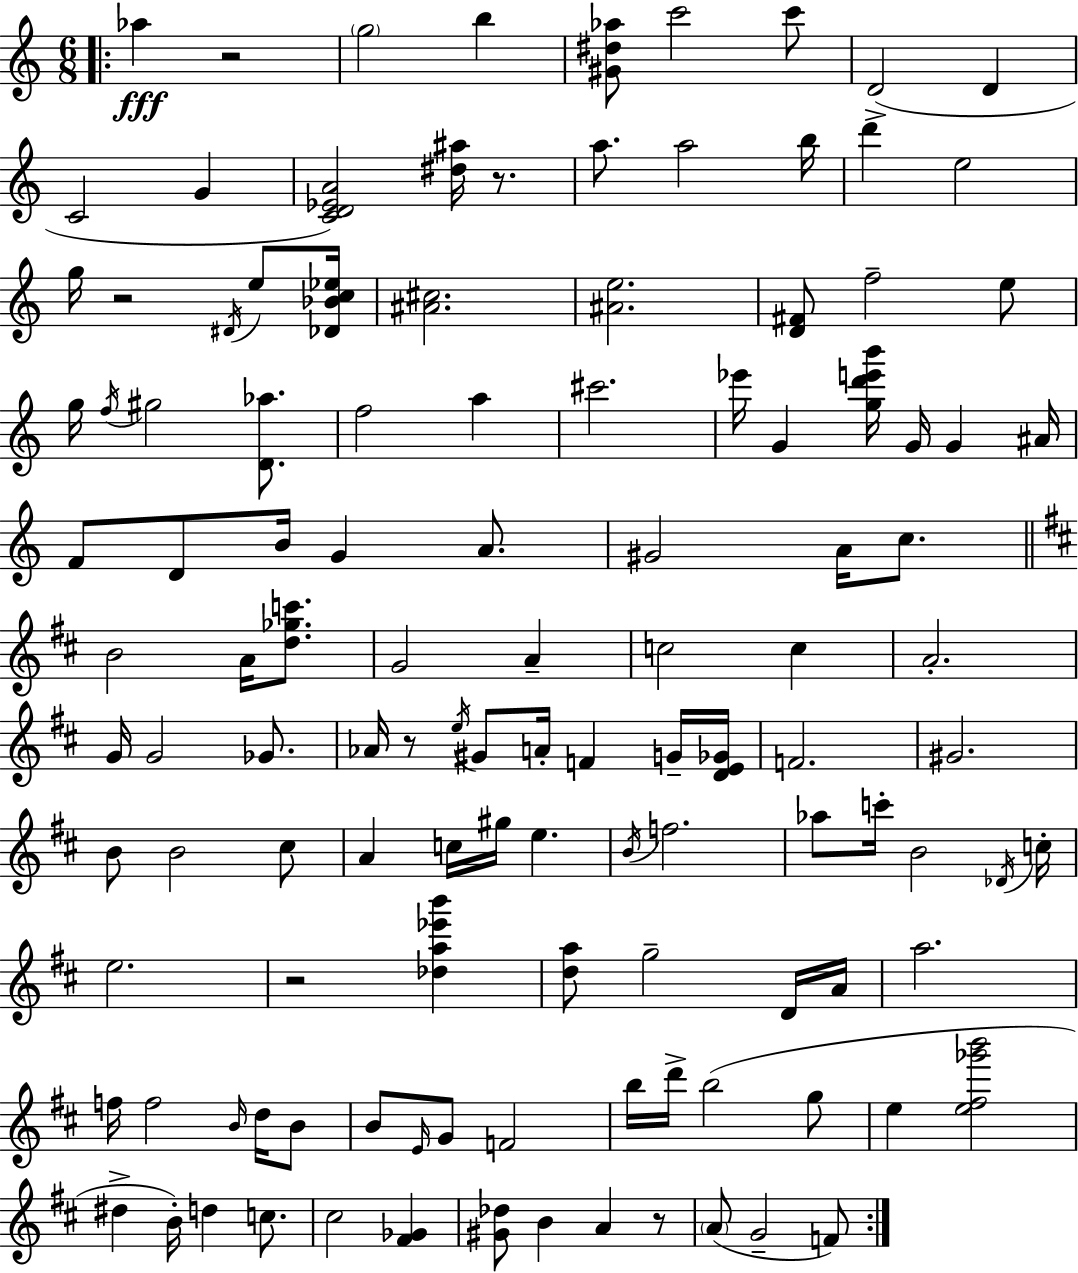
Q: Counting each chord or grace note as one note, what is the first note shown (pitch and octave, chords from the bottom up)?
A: Ab5